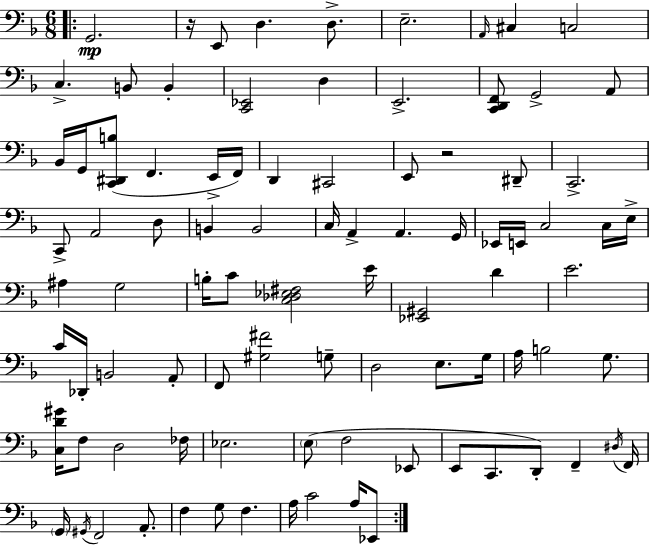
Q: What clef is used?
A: bass